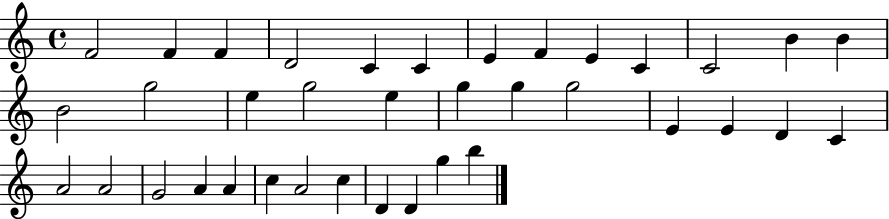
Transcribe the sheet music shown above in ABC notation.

X:1
T:
M:C
L:1/8
K:C
F4 F2 F2 | D4 C2 C2 | E2 F2 E2 C2 | C4 B2 B2 |
B4 g4 | e2 g4 e2 | g2 g2 g4 | E2 E2 D2 C2 |
A4 A4 | G4 A2 A2 | c2 A4 c2 | D2 D2 g2 b2 |]